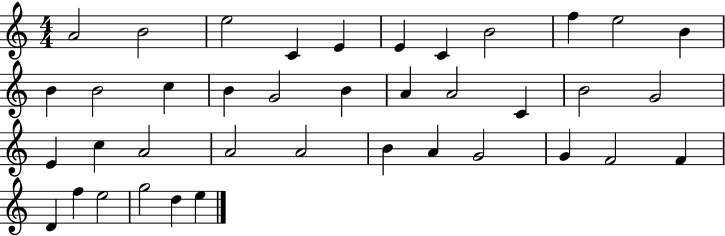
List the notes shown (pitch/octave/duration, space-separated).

A4/h B4/h E5/h C4/q E4/q E4/q C4/q B4/h F5/q E5/h B4/q B4/q B4/h C5/q B4/q G4/h B4/q A4/q A4/h C4/q B4/h G4/h E4/q C5/q A4/h A4/h A4/h B4/q A4/q G4/h G4/q F4/h F4/q D4/q F5/q E5/h G5/h D5/q E5/q